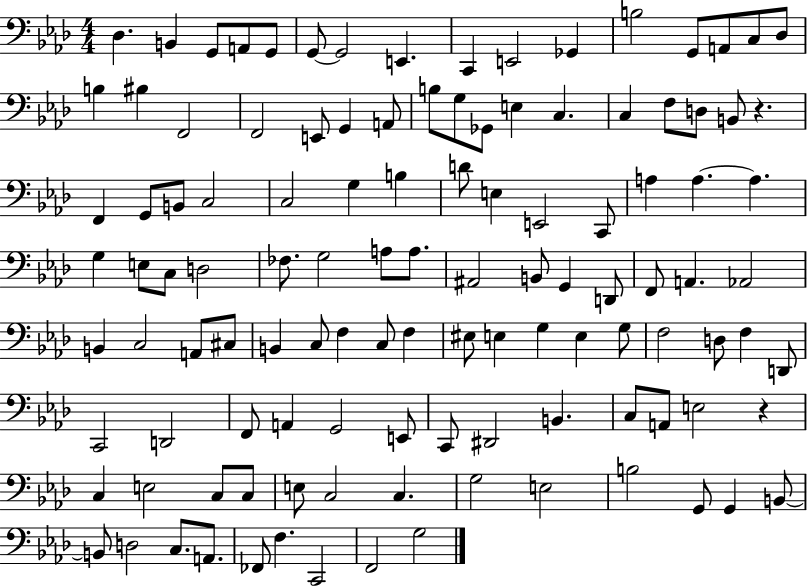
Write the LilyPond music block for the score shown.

{
  \clef bass
  \numericTimeSignature
  \time 4/4
  \key aes \major
  des4. b,4 g,8 a,8 g,8 | g,8~ g,2 e,4. | c,4 e,2 ges,4 | b2 g,8 a,8 c8 des8 | \break b4 bis4 f,2 | f,2 e,8 g,4 a,8 | b8 g8 ges,8 e4 c4. | c4 f8 d8 b,8 r4. | \break f,4 g,8 b,8 c2 | c2 g4 b4 | d'8 e4 e,2 c,8 | a4 a4.~ a4. | \break g4 e8 c8 d2 | fes8. g2 a8 a8. | ais,2 b,8 g,4 d,8 | f,8 a,4. aes,2 | \break b,4 c2 a,8 cis8 | b,4 c8 f4 c8 f4 | eis8 e4 g4 e4 g8 | f2 d8 f4 d,8 | \break c,2 d,2 | f,8 a,4 g,2 e,8 | c,8 dis,2 b,4. | c8 a,8 e2 r4 | \break c4 e2 c8 c8 | e8 c2 c4. | g2 e2 | b2 g,8 g,4 b,8~ | \break b,8 d2 c8. a,8. | fes,8 f4. c,2 | f,2 g2 | \bar "|."
}